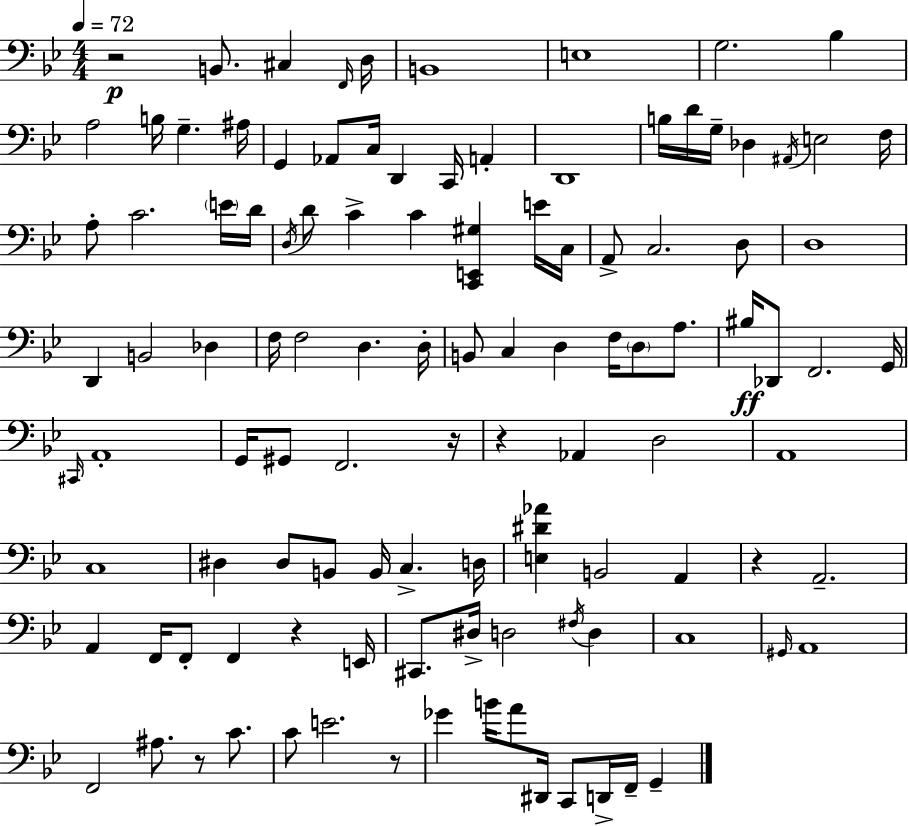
R/h B2/e. C#3/q {F2/s} D3/s B2/w E3/w G3/h. Bb3/q A3/h B3/s G3/q. A#3/s G2/q Ab2/e C3/s D2/q C2/s A2/q D2/w B3/s D4/s G3/s Db3/q {A#2/s} E3/h F3/s A3/e C4/h. E4/s D4/s {D3/s} D4/e C4/q C4/q [C2,E2,G#3]/q E4/s C3/s A2/e C3/h. D3/e D3/w D2/q B2/h Db3/q F3/s F3/h D3/q. D3/s B2/e C3/q D3/q F3/s D3/e A3/e. B#3/s Db2/e F2/h. G2/s {C#2/s} A2/w G2/s G#2/e F2/h. R/s R/q Ab2/q D3/h A2/w C3/w D#3/q D#3/e B2/e B2/s C3/q. D3/s [E3,D#4,Ab4]/q B2/h A2/q R/q A2/h. A2/q F2/s F2/e F2/q R/q E2/s C#2/e. D#3/s D3/h {F#3/s} D3/q C3/w {G#2/s} A2/w F2/h A#3/e. R/e C4/e. C4/e E4/h. R/e Gb4/q B4/s A4/e D#2/s C2/e D2/s F2/s G2/q